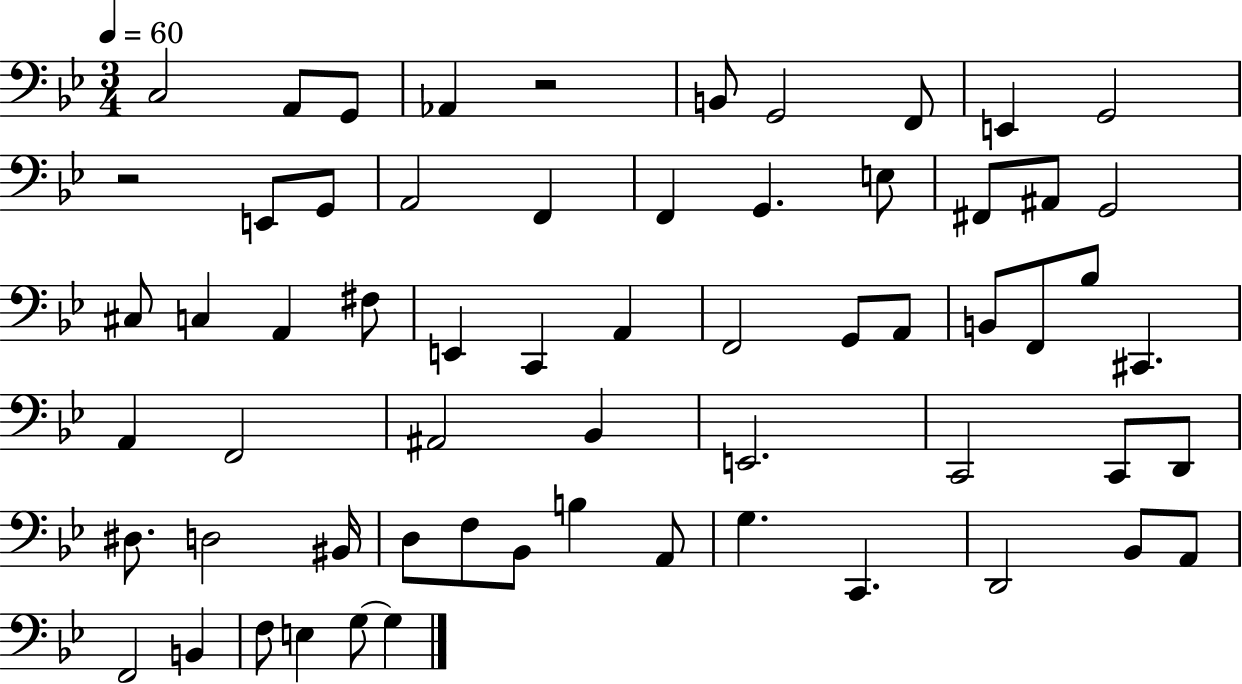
{
  \clef bass
  \numericTimeSignature
  \time 3/4
  \key bes \major
  \tempo 4 = 60
  c2 a,8 g,8 | aes,4 r2 | b,8 g,2 f,8 | e,4 g,2 | \break r2 e,8 g,8 | a,2 f,4 | f,4 g,4. e8 | fis,8 ais,8 g,2 | \break cis8 c4 a,4 fis8 | e,4 c,4 a,4 | f,2 g,8 a,8 | b,8 f,8 bes8 cis,4. | \break a,4 f,2 | ais,2 bes,4 | e,2. | c,2 c,8 d,8 | \break dis8. d2 bis,16 | d8 f8 bes,8 b4 a,8 | g4. c,4. | d,2 bes,8 a,8 | \break f,2 b,4 | f8 e4 g8~ g4 | \bar "|."
}